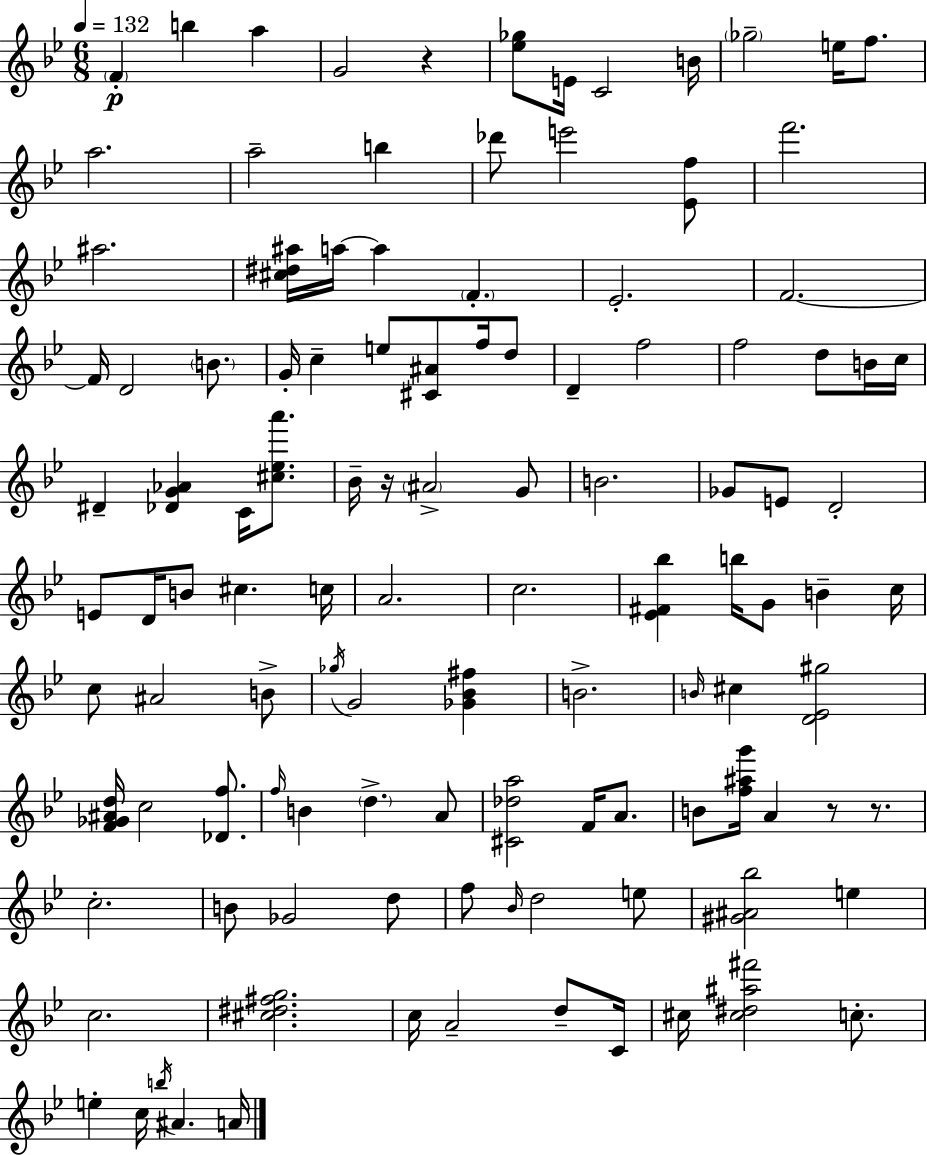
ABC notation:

X:1
T:
M:6/8
L:1/8
Q:1/4=132
K:Gm
!p!.F2 =b2 a2 | G4 z2 | [e_g] =E/2 C4 =B/2 | !tenuto!_g4 =e/2 f3/2 |
a6 | !tenuto!a4 =b2 | _d' =e'4 [_Ef] | f'6 |
^a6 | [^c^d^a]/2 =a/2- =a2 .F3 | .E6 | F6- |
F/2 D4 =B3/2 | .G/2 !tenuto!c2 =e [^C^A] f/2 d | !tenuto!D2 f4 | f4 d =B/2 c/2 |
!tenuto!^D2 [_DG_A]2 C/2 [^ce=a']3/2 | !tenuto!B/2 z/2 !accent!^A4 G | =B6 | _G =E .D4 |
=E D/2 =B ^c3 =c/2 | A6 | c6 | [E^Fb]2 =b/2 G !tenuto!=B2 c/2 |
c ^A4 !accent!=B | {/_g/2} =G4 [_GB^f]2 | !accent!=B6 | {=B/2} ^c2 [DE^g]4 |
[F_G^Ad]/2 c4 [_Df]3/2 | {f/2} =B2 !accent!d3 A | [^C_da]4 F/2 A3/2 | =B [f^ag']/2 =A2 z z3/2 |
.c6 | =B _G4 d | f {B/2} d4 =e | [^G^Ab]4 =e2 |
c6 | [^c^d^fg]6 | c/2 !tenuto!A4 !tenuto!d C/2 | ^c/2 [^c^d^a^f']4 .=c3/2 |
.=e2 c/2 {/=b/2} ^A3 =A/2 |]